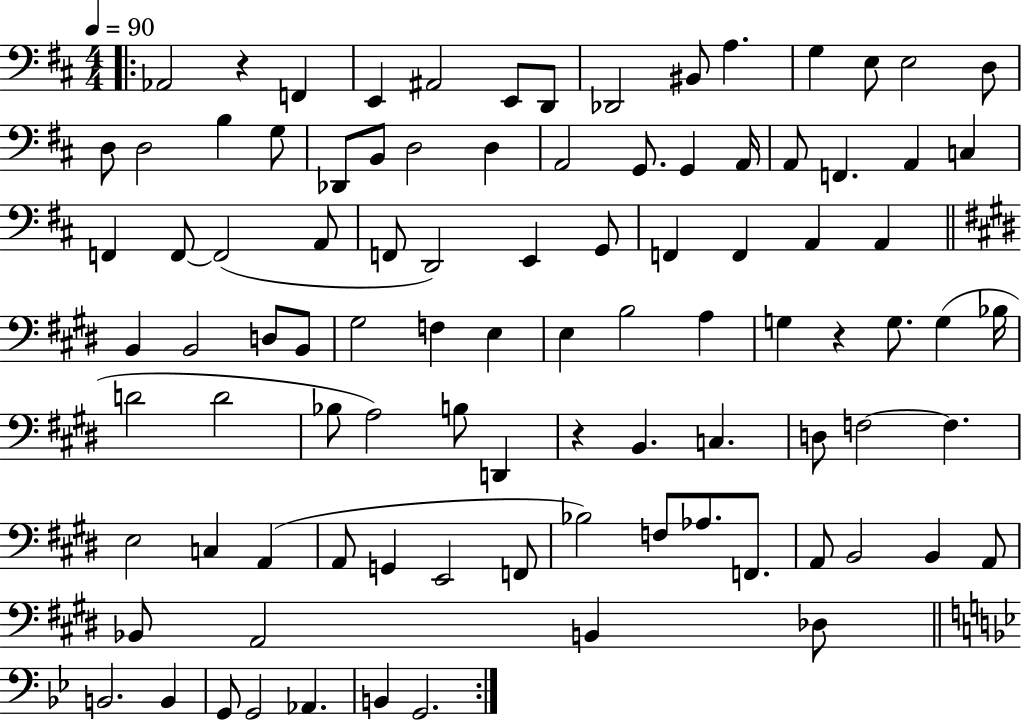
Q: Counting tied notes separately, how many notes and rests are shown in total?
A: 95